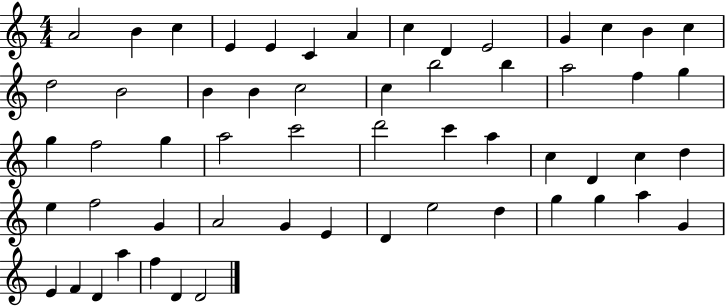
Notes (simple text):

A4/h B4/q C5/q E4/q E4/q C4/q A4/q C5/q D4/q E4/h G4/q C5/q B4/q C5/q D5/h B4/h B4/q B4/q C5/h C5/q B5/h B5/q A5/h F5/q G5/q G5/q F5/h G5/q A5/h C6/h D6/h C6/q A5/q C5/q D4/q C5/q D5/q E5/q F5/h G4/q A4/h G4/q E4/q D4/q E5/h D5/q G5/q G5/q A5/q G4/q E4/q F4/q D4/q A5/q F5/q D4/q D4/h